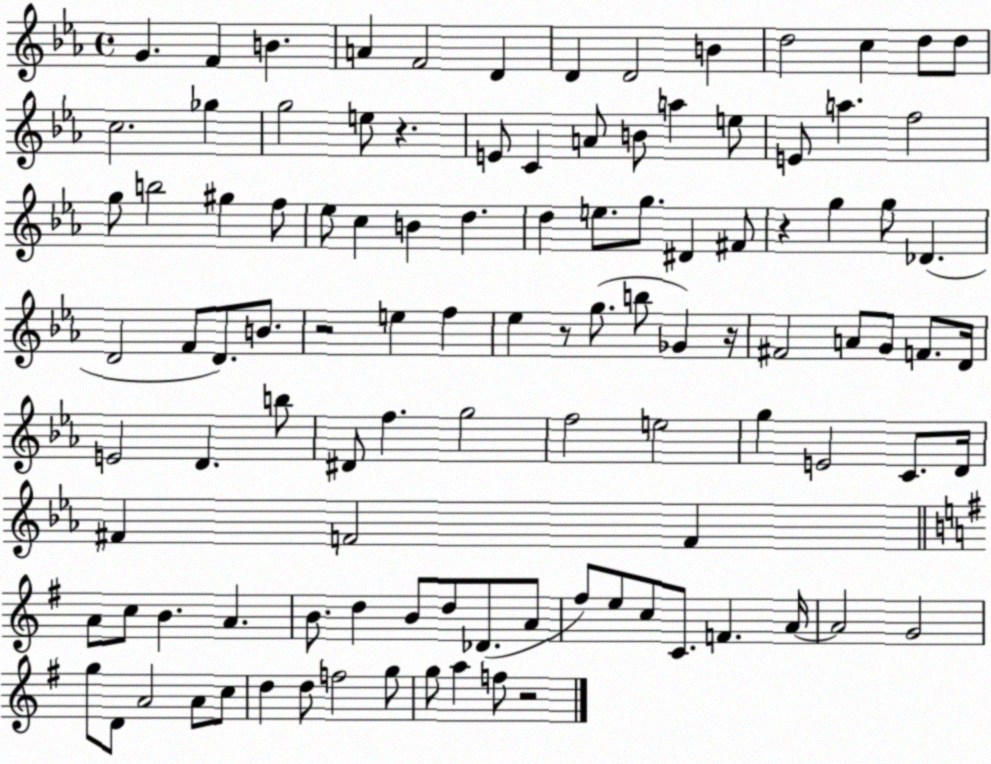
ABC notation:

X:1
T:
M:C
L:1/8
K:Eb
G3 F2 =B3 | =A2 F4 D2 | D2 D4 =B2 | d4 c2 d d |
c6 _g2 | g4 =e z3 | =E C2 =A =B =a2 =e | =E =a3 f4 |
g =b4 ^g2 f | e c2 =B2 d3 | d2 =e3/2 g3/2 ^D2 ^F | z2 g2 g (_D3 |
D4 F D3/2) =B3/2 | z4 =e2 f2 | e2 z (g3/2 =b _G2) z/2 | ^F4 =A G =F3/2 D/2 |
=E4 D3 =b | ^D f3 g4 | f4 =e4 | g2 =E4 C3/2 D/2 |
^F2 =F4 =F2 ||
K:G
A c B3 A3 | B3/2 d2 B d (_D3/2 A | f) e c C3/2 =F3 A/2- | A4 G4 |
g D A4 A c | d2 d =f4 g | g a2 =f z4 |]